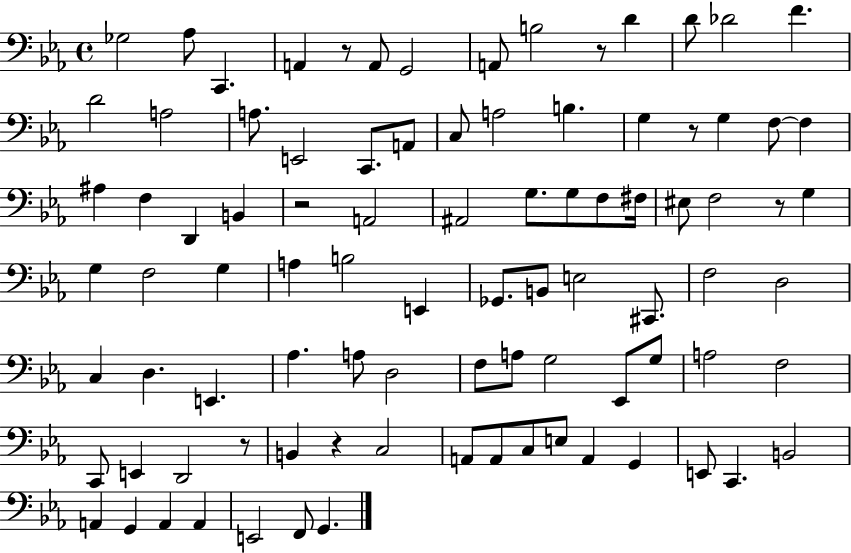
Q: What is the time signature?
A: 4/4